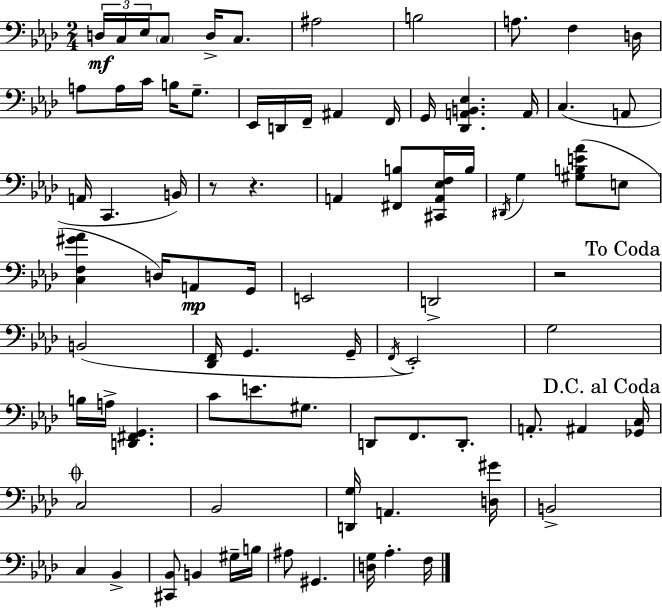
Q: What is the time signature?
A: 2/4